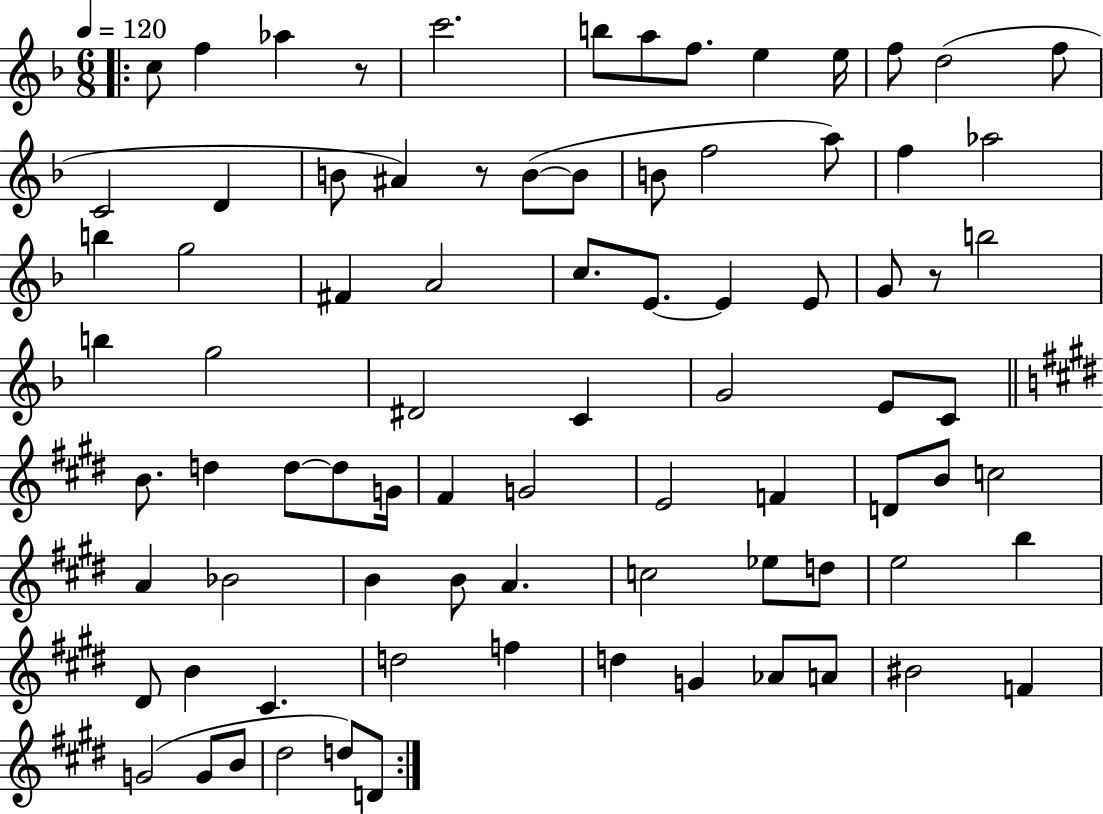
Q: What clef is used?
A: treble